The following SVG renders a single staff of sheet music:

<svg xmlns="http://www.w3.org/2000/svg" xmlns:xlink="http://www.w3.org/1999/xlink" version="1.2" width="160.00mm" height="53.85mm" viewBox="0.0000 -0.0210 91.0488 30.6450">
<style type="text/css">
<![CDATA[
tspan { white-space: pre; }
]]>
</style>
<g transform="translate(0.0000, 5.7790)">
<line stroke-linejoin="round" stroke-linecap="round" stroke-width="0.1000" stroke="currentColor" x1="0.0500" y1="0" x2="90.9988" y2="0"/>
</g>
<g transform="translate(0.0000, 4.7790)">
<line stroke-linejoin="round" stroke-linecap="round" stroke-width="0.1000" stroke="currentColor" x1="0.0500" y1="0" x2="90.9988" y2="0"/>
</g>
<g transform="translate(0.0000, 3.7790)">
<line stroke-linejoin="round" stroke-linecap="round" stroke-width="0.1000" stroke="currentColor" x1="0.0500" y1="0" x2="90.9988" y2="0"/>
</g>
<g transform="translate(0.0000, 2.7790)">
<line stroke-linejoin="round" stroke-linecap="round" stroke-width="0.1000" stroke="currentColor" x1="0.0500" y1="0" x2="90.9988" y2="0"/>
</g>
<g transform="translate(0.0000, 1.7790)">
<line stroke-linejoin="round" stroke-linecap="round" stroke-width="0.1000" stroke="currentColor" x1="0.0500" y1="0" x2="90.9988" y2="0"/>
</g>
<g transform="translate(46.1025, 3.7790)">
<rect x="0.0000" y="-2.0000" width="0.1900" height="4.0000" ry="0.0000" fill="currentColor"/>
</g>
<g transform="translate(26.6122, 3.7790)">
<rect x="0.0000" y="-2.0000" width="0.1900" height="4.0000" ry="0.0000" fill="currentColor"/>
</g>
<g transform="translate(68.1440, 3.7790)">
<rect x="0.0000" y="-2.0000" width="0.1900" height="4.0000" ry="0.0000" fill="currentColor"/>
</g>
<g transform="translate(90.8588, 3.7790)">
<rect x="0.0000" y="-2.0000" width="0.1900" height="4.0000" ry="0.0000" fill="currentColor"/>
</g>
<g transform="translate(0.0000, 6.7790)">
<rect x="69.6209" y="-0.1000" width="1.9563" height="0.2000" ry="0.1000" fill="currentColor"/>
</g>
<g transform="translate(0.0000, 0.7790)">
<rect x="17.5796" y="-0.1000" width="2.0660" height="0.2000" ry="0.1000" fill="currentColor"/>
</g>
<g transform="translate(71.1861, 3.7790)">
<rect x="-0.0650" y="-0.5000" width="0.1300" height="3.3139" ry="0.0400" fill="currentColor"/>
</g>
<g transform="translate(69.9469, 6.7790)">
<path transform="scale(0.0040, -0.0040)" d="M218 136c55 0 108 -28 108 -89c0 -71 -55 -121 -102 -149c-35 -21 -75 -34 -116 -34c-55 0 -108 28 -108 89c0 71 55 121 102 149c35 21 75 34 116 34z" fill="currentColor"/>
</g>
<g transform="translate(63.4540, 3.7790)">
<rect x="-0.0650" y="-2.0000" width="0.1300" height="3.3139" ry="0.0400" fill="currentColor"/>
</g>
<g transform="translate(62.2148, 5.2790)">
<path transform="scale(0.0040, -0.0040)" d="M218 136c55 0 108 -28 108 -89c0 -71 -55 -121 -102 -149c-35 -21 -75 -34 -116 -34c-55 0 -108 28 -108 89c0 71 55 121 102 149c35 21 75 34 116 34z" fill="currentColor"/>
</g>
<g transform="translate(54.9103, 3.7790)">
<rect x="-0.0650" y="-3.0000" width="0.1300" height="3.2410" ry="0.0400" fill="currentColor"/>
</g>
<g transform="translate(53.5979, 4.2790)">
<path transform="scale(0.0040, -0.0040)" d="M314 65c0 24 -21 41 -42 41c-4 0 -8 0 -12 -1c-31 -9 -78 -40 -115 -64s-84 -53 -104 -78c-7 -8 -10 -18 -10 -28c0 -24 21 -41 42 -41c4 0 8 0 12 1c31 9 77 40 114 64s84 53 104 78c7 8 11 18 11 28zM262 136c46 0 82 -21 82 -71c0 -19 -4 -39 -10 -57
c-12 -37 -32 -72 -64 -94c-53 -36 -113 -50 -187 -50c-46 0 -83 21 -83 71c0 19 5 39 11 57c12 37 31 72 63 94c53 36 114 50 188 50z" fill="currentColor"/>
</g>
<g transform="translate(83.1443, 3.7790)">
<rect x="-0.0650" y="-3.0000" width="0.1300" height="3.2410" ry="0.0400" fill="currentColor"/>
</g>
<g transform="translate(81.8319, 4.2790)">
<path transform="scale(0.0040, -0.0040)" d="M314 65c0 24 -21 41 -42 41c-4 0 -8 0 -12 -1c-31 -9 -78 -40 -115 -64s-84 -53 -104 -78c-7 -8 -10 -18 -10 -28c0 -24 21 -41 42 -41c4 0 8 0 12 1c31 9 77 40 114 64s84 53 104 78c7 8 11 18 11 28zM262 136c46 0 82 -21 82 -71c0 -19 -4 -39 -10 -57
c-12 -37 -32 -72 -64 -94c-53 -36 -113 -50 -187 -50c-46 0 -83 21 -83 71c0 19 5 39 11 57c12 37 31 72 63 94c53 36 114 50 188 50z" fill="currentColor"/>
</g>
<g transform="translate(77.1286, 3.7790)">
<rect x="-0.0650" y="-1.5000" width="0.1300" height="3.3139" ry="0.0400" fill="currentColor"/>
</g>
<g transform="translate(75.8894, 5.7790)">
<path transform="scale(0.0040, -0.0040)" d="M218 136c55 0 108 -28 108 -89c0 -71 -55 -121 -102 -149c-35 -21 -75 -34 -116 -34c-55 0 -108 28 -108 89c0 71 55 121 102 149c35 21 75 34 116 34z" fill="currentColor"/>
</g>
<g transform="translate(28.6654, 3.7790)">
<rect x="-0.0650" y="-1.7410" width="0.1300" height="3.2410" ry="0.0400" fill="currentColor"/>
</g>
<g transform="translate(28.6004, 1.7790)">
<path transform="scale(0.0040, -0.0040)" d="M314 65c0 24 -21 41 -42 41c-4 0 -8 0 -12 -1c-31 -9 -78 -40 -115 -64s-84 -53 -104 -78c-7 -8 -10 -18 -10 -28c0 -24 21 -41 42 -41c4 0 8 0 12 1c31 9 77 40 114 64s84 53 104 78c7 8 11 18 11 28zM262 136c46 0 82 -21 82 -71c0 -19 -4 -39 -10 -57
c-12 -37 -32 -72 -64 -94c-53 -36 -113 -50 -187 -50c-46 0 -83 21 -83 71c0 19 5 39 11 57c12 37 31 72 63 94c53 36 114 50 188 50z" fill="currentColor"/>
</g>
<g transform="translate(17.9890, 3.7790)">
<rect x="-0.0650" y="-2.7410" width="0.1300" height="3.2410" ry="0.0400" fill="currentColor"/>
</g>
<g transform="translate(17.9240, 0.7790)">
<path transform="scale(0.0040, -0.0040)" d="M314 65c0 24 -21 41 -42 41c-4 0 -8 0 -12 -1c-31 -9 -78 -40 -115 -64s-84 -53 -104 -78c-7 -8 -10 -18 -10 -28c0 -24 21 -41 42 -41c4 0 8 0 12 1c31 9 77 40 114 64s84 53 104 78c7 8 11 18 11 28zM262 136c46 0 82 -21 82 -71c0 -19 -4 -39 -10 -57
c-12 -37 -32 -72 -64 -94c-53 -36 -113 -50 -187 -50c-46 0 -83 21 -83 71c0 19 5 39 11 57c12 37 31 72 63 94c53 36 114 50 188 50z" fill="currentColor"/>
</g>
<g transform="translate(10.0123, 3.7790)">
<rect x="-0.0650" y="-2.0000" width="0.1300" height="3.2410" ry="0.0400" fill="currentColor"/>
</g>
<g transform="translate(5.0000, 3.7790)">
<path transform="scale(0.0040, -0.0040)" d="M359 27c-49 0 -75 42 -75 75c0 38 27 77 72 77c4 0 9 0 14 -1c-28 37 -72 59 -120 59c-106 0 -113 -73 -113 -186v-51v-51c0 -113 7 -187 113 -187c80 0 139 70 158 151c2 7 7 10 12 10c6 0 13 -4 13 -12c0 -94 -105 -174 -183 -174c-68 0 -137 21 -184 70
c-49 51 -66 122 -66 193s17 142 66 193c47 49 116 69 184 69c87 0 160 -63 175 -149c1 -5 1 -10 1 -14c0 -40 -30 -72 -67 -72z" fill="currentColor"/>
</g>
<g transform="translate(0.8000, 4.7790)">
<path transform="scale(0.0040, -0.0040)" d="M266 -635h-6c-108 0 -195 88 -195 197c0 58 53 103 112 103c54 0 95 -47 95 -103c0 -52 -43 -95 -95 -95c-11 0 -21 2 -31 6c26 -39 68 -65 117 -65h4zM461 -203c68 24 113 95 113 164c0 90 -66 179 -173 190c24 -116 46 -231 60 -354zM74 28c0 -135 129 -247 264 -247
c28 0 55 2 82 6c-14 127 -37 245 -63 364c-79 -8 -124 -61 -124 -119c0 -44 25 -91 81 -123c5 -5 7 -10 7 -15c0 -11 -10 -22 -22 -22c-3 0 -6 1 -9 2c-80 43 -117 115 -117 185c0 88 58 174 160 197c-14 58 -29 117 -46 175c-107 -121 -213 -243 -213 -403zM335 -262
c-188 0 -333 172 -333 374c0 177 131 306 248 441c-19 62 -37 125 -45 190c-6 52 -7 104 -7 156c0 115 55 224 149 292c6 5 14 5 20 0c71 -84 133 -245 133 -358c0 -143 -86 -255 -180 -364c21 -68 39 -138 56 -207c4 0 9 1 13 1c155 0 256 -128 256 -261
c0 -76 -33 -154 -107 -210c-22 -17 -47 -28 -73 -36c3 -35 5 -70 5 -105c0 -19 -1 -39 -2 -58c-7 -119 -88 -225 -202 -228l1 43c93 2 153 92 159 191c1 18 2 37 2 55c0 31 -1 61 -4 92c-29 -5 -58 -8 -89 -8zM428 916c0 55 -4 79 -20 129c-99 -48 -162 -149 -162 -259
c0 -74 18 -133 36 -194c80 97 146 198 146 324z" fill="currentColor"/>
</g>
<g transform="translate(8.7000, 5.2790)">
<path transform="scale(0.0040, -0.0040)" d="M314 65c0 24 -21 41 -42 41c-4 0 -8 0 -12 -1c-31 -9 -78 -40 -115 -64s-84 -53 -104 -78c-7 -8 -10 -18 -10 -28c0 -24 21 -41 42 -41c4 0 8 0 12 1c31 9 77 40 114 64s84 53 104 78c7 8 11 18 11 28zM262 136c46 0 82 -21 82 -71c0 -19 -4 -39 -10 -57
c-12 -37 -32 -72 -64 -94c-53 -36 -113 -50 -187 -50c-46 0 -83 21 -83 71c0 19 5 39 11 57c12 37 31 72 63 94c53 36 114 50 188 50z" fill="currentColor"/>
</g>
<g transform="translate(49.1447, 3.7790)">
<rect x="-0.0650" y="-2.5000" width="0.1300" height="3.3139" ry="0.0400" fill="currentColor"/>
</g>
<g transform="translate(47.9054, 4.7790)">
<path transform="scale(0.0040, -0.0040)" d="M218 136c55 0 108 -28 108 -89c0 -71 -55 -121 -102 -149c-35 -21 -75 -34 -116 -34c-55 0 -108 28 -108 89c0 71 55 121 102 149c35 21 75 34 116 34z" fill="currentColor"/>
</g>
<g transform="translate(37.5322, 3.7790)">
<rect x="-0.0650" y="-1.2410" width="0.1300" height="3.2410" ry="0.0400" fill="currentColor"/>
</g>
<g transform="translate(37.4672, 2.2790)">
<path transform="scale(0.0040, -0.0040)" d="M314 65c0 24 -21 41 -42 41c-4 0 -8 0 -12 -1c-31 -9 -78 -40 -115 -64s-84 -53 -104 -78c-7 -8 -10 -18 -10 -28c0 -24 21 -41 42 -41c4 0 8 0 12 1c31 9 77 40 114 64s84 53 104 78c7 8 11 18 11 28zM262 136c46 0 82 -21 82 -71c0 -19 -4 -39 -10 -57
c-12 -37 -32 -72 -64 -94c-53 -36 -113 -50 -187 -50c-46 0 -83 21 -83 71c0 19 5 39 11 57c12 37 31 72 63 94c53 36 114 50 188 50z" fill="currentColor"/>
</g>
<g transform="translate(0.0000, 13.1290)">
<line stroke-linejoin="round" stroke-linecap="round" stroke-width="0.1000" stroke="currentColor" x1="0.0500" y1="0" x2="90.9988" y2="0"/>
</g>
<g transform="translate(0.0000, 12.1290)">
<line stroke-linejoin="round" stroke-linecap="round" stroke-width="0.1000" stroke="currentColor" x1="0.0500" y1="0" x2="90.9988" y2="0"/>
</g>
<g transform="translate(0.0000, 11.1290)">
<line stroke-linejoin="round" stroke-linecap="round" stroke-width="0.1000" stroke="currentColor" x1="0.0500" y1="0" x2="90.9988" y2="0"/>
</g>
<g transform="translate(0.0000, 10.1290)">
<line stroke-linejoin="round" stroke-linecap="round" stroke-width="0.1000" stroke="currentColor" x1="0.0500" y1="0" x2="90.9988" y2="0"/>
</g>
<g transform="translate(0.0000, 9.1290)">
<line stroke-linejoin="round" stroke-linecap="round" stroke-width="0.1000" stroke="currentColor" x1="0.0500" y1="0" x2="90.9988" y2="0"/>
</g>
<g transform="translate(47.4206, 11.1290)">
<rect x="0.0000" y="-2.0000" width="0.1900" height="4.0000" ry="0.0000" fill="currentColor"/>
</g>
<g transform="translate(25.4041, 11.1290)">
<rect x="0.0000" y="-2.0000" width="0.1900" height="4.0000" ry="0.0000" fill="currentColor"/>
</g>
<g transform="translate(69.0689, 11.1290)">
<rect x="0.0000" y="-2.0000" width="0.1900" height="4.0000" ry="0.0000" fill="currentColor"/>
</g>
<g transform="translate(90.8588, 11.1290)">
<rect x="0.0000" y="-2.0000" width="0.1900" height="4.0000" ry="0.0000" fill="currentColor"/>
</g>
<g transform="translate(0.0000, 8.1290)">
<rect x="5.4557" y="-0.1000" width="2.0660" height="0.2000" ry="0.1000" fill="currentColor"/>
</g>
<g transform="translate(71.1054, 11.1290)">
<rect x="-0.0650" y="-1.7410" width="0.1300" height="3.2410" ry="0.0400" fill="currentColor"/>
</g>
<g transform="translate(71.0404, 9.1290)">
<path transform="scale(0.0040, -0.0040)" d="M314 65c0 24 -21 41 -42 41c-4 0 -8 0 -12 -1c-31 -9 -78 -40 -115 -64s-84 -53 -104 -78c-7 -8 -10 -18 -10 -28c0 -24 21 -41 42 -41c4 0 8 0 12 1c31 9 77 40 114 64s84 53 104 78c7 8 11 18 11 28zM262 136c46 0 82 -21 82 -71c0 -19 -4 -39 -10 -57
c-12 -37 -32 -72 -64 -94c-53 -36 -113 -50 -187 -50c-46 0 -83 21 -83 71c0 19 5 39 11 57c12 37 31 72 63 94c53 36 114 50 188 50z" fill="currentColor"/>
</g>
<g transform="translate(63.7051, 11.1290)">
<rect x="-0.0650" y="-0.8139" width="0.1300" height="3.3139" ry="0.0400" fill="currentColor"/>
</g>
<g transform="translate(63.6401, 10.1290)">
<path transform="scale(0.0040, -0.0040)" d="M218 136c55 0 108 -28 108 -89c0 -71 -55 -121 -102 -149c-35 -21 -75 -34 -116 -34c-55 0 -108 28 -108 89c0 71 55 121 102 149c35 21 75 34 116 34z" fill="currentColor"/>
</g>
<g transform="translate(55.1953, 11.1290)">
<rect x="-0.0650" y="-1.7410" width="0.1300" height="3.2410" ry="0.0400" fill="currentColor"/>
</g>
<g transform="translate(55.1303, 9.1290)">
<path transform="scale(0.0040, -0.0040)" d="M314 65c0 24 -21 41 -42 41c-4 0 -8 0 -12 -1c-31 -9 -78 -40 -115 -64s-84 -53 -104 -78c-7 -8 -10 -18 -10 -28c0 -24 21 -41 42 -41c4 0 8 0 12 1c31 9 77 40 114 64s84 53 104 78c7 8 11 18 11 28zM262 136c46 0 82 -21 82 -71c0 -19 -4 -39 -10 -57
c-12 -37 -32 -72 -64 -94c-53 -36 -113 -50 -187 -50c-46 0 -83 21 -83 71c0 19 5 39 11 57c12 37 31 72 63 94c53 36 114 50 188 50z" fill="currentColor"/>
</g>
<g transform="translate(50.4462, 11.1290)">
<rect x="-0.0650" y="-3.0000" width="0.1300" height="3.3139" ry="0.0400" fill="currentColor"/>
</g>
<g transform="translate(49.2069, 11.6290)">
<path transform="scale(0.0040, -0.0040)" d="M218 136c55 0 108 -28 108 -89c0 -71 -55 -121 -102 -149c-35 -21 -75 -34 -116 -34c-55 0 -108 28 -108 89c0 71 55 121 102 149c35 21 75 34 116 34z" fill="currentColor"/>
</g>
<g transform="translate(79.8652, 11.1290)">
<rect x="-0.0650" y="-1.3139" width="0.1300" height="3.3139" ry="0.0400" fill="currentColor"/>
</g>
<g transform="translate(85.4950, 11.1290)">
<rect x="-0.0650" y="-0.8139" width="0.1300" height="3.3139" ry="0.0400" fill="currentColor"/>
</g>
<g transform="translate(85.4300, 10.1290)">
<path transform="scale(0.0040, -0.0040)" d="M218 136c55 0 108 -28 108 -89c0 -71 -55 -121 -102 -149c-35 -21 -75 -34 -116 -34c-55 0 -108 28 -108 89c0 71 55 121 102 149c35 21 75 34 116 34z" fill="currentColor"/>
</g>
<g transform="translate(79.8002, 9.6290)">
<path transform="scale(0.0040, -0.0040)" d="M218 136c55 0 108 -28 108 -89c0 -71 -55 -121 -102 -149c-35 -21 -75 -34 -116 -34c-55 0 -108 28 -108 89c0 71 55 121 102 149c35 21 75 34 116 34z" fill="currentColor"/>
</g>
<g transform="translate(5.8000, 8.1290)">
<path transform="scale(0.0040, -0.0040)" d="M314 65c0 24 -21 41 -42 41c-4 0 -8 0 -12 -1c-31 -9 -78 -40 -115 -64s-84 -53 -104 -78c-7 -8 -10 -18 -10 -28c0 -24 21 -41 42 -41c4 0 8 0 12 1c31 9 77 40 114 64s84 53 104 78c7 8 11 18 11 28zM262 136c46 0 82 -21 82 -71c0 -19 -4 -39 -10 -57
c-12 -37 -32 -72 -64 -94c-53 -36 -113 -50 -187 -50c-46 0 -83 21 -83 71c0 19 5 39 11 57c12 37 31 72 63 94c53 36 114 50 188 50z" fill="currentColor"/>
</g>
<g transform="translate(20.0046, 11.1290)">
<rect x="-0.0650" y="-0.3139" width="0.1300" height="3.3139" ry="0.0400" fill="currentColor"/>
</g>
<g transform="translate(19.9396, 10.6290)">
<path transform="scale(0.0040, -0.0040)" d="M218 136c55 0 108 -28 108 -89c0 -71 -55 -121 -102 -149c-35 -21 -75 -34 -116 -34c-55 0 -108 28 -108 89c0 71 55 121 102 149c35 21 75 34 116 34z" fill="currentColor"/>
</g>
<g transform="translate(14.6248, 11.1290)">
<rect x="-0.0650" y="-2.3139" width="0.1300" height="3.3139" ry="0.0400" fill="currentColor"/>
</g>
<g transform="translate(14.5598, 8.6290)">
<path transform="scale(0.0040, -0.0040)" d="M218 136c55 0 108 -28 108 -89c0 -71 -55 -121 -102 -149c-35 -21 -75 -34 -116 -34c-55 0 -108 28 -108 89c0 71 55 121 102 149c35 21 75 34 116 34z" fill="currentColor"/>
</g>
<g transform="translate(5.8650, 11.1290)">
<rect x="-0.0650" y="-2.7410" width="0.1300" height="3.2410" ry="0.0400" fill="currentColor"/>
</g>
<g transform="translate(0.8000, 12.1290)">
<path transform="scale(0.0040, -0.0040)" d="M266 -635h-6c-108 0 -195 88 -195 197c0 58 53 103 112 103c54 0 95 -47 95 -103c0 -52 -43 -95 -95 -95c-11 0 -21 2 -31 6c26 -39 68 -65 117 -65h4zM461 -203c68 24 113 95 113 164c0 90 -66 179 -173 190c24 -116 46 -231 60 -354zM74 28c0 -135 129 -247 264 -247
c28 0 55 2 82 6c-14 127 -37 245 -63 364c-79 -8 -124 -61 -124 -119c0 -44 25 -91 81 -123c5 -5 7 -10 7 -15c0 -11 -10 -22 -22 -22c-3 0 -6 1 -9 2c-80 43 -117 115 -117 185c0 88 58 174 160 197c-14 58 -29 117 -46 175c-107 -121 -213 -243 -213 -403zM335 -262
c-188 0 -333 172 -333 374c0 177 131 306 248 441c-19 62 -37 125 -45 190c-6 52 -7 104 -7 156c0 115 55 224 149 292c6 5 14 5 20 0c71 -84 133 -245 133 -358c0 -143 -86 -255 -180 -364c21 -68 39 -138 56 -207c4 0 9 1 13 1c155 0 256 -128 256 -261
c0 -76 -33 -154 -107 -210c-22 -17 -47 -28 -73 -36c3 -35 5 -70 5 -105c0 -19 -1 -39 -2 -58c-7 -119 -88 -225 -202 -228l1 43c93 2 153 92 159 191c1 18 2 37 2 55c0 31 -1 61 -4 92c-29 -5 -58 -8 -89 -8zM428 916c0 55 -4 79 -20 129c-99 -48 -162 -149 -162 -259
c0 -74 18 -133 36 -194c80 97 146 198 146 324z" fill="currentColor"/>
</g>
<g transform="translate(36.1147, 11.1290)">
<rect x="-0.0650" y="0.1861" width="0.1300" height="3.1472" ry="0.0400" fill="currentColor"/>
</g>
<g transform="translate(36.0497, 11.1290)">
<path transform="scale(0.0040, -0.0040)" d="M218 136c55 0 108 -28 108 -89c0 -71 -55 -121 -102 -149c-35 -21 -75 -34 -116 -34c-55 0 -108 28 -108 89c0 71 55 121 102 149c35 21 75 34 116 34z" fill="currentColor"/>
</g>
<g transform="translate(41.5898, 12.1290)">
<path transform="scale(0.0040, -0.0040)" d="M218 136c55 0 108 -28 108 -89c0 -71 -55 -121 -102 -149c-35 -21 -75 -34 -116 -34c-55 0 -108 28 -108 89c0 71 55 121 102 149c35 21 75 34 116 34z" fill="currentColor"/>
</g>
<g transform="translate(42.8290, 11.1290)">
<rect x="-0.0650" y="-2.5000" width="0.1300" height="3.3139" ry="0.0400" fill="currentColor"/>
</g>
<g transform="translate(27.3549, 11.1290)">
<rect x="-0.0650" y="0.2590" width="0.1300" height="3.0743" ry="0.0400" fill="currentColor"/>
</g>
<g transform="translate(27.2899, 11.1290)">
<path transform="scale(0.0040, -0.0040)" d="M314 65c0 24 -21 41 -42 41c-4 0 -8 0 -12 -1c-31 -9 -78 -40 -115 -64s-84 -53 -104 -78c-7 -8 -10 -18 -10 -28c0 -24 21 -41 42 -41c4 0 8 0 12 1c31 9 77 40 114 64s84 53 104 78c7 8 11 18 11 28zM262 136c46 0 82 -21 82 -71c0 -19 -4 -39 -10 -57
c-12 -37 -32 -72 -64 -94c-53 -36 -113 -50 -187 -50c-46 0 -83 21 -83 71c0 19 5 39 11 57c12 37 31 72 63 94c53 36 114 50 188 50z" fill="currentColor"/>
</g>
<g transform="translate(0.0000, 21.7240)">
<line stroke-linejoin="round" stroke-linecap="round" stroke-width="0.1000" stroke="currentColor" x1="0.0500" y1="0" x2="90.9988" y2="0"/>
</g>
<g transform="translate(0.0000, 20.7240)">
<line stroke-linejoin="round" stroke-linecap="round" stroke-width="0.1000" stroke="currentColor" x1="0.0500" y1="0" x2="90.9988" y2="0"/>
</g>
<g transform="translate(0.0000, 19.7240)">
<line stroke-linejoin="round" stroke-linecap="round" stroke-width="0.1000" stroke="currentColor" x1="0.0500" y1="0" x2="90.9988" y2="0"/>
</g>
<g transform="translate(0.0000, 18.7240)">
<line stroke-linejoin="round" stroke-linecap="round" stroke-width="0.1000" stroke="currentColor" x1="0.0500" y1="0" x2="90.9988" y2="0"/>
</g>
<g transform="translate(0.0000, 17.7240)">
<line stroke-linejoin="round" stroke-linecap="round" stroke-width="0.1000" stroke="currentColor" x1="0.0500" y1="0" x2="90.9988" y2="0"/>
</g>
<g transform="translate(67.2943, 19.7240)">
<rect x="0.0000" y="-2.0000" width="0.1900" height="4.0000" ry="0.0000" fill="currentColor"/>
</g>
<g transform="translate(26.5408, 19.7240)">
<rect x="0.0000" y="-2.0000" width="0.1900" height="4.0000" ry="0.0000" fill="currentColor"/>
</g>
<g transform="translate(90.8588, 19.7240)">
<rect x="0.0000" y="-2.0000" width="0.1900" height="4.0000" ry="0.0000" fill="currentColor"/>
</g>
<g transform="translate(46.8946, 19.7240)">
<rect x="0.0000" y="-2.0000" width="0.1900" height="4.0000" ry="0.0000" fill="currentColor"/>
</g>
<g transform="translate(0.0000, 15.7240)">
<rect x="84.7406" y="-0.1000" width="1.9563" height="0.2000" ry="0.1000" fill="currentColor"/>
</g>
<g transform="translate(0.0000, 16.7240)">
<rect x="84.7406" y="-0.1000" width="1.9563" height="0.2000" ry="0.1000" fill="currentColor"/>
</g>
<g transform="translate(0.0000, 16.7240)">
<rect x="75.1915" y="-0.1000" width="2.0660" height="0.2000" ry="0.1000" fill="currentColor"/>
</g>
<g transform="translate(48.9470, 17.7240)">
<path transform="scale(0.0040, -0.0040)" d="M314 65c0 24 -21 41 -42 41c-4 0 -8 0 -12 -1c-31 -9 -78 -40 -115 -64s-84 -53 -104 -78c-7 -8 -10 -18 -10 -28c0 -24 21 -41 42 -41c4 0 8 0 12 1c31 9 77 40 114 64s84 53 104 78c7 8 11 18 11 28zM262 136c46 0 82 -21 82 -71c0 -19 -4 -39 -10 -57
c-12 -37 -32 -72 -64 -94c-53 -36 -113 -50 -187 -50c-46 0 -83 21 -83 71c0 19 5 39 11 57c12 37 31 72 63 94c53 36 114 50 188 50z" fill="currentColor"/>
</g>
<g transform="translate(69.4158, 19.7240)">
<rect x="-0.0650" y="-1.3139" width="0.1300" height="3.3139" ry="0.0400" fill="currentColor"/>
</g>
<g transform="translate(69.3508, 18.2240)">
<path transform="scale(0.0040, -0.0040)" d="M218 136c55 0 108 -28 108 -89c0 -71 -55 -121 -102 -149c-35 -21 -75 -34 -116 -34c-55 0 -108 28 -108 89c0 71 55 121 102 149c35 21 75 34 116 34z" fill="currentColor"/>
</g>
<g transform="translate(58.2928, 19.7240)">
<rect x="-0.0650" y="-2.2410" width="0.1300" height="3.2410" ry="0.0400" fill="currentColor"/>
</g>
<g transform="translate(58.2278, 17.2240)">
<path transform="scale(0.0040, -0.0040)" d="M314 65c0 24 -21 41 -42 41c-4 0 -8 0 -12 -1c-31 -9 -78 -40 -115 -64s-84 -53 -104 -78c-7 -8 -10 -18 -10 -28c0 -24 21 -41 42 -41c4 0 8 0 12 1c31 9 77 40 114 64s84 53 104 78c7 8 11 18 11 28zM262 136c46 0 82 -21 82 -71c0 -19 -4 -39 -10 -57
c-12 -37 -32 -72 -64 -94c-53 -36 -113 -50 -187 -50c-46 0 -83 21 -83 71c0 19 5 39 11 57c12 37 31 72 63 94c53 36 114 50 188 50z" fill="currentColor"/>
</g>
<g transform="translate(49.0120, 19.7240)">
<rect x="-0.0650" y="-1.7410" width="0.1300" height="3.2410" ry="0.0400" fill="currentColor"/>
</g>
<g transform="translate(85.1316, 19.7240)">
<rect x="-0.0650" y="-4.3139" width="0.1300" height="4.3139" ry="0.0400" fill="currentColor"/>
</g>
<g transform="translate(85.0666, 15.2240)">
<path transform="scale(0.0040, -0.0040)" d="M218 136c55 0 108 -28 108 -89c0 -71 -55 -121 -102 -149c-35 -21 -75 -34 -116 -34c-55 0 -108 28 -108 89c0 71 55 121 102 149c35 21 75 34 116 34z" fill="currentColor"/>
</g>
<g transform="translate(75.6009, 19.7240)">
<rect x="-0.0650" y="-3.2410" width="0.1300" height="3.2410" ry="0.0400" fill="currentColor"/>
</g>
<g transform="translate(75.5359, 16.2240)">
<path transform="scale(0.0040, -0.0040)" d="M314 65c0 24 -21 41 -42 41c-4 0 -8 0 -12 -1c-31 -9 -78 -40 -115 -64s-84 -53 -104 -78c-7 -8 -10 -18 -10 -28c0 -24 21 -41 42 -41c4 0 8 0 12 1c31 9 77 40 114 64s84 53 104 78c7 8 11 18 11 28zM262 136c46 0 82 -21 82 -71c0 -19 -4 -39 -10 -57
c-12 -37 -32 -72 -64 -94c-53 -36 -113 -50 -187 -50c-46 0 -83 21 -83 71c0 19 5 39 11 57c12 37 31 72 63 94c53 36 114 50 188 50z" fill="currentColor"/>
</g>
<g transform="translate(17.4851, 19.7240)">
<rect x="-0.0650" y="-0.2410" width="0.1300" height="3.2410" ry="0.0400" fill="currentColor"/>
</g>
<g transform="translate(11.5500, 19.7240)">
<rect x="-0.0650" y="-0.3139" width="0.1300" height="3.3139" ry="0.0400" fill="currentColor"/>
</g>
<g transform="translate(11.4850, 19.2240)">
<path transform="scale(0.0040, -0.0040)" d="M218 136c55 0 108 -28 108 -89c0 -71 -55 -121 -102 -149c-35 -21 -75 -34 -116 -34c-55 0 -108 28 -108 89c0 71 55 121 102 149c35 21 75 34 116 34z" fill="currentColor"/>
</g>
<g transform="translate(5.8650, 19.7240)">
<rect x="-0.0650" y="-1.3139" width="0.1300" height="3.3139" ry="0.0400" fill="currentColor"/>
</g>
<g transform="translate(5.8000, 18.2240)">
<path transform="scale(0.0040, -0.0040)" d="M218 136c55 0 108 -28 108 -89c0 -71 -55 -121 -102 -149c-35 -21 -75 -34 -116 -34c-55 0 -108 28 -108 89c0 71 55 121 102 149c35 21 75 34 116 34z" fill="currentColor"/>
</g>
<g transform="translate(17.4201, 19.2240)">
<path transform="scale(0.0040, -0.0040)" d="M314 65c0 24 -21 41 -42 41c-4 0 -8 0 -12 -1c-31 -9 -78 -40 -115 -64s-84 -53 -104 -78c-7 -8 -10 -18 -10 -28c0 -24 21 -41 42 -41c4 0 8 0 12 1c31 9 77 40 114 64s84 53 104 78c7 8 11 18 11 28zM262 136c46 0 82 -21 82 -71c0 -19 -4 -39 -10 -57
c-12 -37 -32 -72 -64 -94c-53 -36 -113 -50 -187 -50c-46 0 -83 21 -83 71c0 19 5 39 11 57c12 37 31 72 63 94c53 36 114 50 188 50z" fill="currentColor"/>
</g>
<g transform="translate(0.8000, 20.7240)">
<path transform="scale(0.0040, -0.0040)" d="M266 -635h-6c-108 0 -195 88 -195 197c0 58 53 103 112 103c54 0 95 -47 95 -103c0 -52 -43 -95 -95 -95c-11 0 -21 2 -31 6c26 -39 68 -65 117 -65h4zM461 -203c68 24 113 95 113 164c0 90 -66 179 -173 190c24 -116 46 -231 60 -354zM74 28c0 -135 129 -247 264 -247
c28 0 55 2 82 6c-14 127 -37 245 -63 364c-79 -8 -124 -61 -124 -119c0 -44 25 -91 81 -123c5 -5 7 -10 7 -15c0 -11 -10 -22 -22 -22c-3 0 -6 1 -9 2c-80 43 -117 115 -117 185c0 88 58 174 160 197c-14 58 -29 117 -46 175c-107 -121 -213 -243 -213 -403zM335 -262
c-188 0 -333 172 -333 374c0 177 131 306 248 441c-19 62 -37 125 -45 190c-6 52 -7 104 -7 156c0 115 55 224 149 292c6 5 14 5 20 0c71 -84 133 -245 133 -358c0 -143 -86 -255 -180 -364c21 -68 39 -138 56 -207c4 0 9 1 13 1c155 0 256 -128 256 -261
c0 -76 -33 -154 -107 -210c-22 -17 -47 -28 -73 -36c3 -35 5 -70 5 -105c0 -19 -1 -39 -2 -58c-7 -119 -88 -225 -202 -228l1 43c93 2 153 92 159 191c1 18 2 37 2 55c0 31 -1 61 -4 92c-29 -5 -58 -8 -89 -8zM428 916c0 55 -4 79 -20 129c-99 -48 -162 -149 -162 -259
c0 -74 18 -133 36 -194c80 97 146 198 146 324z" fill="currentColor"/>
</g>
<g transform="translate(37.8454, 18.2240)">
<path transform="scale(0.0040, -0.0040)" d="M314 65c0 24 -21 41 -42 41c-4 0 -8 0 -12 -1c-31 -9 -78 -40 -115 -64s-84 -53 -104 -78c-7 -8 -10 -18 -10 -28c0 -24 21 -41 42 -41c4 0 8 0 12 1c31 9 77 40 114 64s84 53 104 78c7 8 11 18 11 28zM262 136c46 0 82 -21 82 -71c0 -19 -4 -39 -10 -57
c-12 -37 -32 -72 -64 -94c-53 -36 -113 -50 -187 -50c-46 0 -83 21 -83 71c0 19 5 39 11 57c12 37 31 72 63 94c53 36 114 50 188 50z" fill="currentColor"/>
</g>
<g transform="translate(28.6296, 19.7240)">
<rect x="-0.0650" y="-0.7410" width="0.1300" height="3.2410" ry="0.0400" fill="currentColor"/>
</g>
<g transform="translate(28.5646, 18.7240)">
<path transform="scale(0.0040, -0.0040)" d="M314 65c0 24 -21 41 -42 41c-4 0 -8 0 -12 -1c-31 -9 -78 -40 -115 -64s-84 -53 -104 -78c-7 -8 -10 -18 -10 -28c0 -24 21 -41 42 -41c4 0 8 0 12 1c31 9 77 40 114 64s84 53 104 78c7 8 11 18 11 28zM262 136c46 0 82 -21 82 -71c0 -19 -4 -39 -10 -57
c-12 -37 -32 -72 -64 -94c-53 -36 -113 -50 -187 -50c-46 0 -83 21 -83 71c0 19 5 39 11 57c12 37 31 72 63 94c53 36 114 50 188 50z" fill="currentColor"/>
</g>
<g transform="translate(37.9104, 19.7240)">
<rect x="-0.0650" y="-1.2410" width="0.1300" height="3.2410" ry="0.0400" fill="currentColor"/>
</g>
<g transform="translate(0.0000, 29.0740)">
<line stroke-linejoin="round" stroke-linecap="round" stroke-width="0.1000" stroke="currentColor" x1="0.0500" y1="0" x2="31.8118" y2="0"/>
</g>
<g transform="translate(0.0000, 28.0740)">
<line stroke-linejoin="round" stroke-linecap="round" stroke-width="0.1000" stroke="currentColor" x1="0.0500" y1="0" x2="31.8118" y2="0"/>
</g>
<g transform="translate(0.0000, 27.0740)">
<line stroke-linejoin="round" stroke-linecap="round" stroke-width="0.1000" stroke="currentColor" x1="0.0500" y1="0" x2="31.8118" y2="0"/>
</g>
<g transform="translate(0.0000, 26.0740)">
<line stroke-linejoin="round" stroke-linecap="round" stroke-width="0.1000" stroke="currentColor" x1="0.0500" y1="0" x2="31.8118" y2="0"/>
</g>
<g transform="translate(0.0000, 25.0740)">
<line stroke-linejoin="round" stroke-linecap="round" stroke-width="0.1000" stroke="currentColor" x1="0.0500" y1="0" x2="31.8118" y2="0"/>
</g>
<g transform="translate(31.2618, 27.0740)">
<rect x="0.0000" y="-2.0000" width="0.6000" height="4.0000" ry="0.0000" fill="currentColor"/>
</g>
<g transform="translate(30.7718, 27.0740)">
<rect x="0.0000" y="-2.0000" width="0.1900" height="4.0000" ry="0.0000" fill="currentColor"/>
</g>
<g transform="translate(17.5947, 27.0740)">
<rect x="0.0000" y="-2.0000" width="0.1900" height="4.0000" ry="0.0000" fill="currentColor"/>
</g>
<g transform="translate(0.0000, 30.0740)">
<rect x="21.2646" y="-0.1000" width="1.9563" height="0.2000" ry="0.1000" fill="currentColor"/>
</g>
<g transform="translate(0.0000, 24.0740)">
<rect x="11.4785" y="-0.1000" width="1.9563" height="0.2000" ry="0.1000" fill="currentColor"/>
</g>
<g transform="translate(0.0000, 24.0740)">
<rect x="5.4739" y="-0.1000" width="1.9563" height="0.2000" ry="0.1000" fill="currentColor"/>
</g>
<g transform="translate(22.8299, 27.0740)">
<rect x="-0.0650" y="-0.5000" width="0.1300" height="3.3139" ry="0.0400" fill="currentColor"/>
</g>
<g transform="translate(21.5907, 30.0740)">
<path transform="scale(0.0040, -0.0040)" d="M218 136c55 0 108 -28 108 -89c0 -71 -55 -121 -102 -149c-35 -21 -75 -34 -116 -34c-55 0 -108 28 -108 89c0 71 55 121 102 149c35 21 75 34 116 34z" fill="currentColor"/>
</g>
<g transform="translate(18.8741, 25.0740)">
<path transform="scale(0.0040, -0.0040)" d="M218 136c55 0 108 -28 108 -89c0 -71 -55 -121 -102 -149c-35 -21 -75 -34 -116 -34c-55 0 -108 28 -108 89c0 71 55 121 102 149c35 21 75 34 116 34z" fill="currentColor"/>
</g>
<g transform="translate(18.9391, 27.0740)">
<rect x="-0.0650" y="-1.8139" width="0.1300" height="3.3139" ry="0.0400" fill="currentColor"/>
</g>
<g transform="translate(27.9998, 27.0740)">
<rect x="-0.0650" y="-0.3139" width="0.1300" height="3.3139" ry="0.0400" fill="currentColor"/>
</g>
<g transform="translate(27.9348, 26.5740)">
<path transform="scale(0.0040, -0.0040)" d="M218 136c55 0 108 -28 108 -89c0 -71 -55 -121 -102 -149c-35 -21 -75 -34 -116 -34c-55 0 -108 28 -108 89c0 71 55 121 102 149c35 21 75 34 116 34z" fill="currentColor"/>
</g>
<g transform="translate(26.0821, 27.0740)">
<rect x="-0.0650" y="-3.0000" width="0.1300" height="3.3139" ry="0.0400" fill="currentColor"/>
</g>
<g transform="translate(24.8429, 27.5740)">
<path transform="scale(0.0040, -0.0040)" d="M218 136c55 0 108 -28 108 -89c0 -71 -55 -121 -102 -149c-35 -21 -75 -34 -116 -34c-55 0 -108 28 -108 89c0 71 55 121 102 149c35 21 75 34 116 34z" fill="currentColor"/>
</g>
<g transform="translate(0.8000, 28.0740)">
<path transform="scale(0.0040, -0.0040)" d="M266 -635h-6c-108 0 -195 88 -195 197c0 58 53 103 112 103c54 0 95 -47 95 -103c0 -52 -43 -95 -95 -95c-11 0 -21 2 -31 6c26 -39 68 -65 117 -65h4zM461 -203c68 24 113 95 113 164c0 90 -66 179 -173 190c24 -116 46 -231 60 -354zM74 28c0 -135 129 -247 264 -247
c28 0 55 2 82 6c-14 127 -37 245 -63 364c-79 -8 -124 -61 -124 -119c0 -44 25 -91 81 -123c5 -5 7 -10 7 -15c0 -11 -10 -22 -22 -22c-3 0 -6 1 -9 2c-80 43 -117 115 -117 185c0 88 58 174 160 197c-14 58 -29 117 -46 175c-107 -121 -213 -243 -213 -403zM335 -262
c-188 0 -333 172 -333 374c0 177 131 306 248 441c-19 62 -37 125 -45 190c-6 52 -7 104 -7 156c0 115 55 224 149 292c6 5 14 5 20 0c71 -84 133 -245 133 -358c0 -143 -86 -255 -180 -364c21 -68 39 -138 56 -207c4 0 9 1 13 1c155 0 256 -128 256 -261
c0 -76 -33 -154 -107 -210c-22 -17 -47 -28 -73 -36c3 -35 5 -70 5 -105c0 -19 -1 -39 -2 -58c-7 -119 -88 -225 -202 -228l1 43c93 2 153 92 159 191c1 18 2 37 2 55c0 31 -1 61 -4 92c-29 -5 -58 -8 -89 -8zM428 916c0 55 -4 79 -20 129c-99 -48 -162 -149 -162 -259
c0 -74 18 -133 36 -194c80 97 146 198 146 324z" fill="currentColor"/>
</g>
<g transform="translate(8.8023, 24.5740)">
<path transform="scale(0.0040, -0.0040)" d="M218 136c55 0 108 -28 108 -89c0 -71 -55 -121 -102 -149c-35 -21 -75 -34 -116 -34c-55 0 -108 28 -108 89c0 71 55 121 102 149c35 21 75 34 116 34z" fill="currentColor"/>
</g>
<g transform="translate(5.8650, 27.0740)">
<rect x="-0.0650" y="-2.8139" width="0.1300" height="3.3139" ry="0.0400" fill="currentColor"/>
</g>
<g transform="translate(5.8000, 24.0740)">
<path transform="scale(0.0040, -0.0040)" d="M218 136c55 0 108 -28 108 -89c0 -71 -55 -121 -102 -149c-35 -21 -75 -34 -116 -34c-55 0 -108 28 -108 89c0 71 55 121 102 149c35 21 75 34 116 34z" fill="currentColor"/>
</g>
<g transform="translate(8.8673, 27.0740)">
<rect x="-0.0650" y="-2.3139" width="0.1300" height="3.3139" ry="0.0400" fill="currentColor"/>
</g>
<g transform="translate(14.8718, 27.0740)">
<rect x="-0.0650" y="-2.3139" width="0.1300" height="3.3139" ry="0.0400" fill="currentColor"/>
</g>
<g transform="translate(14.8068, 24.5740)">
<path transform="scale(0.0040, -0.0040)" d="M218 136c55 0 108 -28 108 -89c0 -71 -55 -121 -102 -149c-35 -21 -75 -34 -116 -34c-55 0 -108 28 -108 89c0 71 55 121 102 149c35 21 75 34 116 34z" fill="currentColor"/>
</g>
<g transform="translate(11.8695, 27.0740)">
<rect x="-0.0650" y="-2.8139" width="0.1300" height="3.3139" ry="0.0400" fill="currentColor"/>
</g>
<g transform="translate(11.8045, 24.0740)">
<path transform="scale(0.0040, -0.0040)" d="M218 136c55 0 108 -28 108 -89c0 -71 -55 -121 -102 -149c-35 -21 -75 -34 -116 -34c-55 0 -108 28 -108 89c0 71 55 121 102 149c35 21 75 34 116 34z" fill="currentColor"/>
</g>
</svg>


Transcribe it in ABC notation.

X:1
T:
M:C
L:1/8
K:C
F4 a4 | f4 e4 | G2 A4 F2 | C2 E2 A4 |
a4 g2 c2 | B4 B2 G2 | A2 f4 d2 | f4 e2 d2 |
e2 c2 c4 | d4 e4 | f4 g4 | e2 b4 d'2 |
a2 g2 a2 g2 | f2 C2 A2 c2 |]